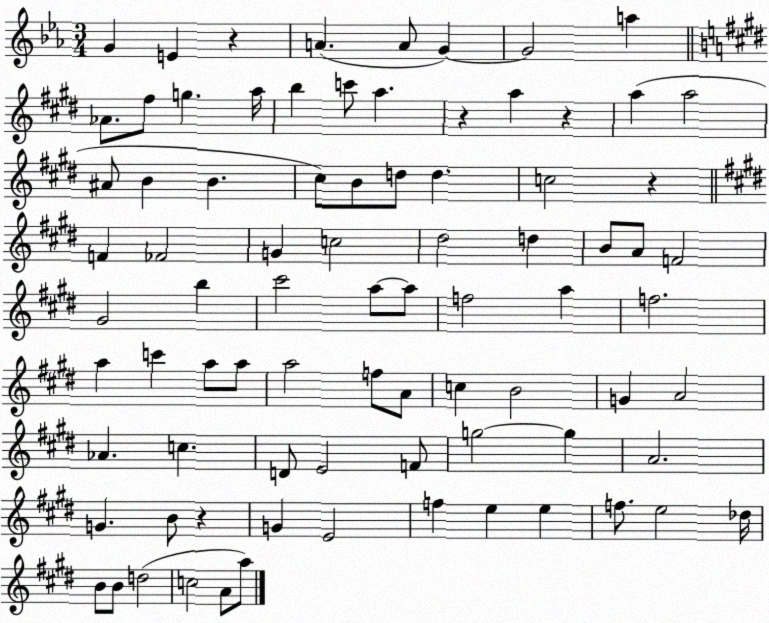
X:1
T:
M:3/4
L:1/8
K:Eb
G2 =E2 z2 | (=A3 =A G2-) | G4 =a2 ||
K:E
_A3/2 f =g3 =a/2 | b2 =c' a3 | z2 a2 z2 | (a2 a4 |
^A B2 B3 | c) B =d =d3 | =c4 z2 ||
K:E
=F2 _F4 | =G2 =c4 | d4 =d2 | B A =F4 |
G4 b2 | c'4 a- a | =f4 a2 | =f6 |
a2 =c'2 a a | a4 =f A | =c2 B4 | =G2 A4 |
_A3 =c3 | =D E4 =F | =g4- =g2 | A6 |
=G3 B z2 | =G2 E4 | =f2 e2 e2 | =f3/2 e4 _d/2 |
B B (=d4 | =c4 A a) |]